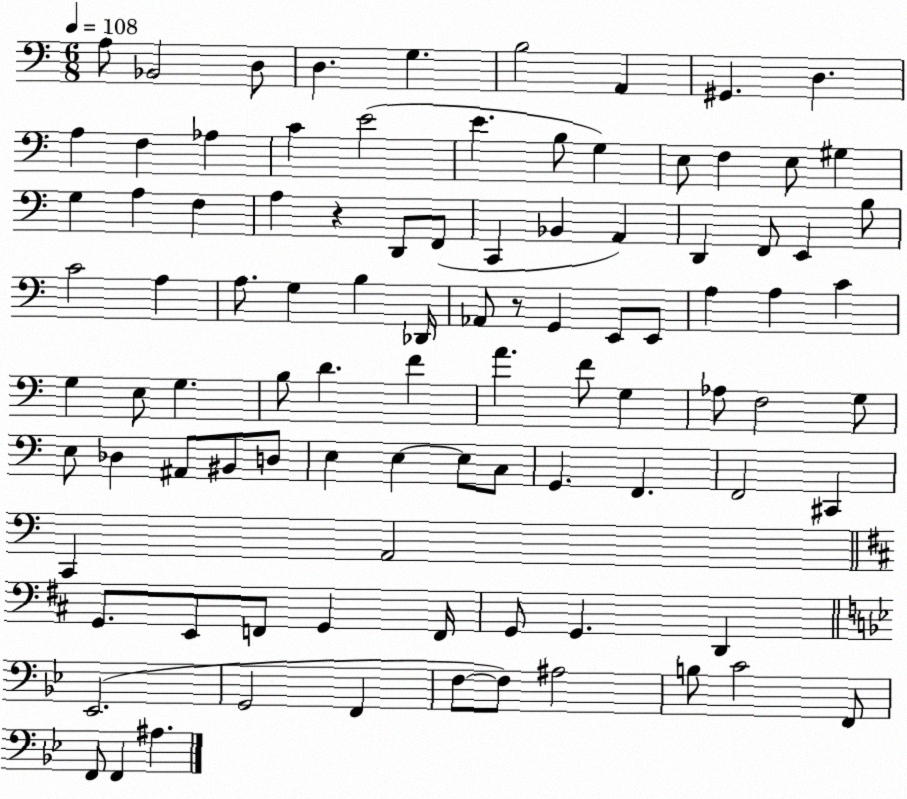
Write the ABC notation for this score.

X:1
T:
M:6/8
L:1/8
Q:1/4=108
K:C clef=bass
A, _B,,4 D, | D,3 G,3 | B,4 A,,2 | ^G,,3 D,3 |
A,2 F,2 _A,2 | C2 (E4 | E3 B, G,2) | E, F,2 E, ^G,2 |
G,2 A,2 F,2 | A,2 z2 D,, (F,, | C,,2 _B,,2 A,,2) | D,,2 F,, E,,2 B, |
C4 A,2 | A,3/2 G,2 B,2 _D,,/2 | _A,, z G,,2 E,, E,, | A,2 A,2 C2 |
G,2 E, G,3 | B, D3 F2 | A3 F G,2 | _A, F,4 G, |
E, _D,2 ^A,, ^B,, =D, | E,2 E,2- E, C, | G,,3 F,,3 | F,,4 ^C,,2 |
C,,2 A,,4 ||
K:D clef=bass
G,,3/2 E,, =F,, G,,2 =F,,/2 | G,, G,,3 D,,2 ||
K:Bb clef=bass
(E,,6 | G,,4 F,,2 | F,- F,) ^A,4 | =B, C4 F,, |
F,, F,,2 ^A,3 |]